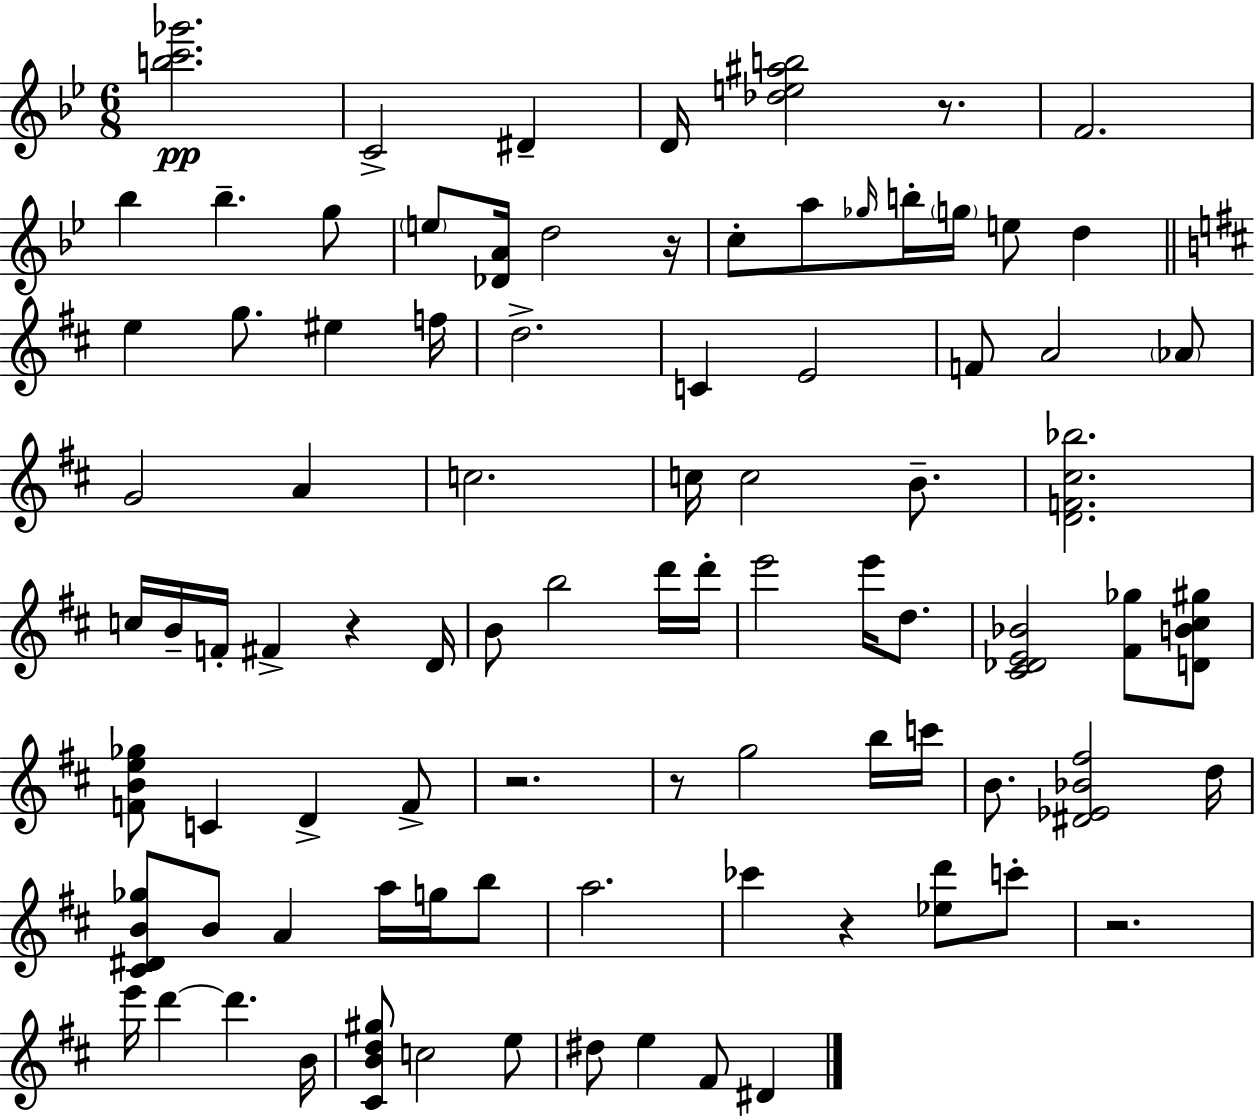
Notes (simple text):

[B5,C6,Gb6]/h. C4/h D#4/q D4/s [Db5,E5,A#5,B5]/h R/e. F4/h. Bb5/q Bb5/q. G5/e E5/e [Db4,A4]/s D5/h R/s C5/e A5/e {Gb5/s} B5/s G5/s E5/e D5/q E5/q G5/e. E#5/q F5/s D5/h. C4/q E4/h F4/e A4/h Ab4/e G4/h A4/q C5/h. C5/s C5/h B4/e. [D4,F4,C#5,Bb5]/h. C5/s B4/s F4/s F#4/q R/q D4/s B4/e B5/h D6/s D6/s E6/h E6/s D5/e. [C#4,Db4,E4,Bb4]/h [F#4,Gb5]/e [D4,B4,C#5,G#5]/e [F4,B4,E5,Gb5]/e C4/q D4/q F4/e R/h. R/e G5/h B5/s C6/s B4/e. [D#4,Eb4,Bb4,F#5]/h D5/s [C#4,D#4,B4,Gb5]/e B4/e A4/q A5/s G5/s B5/e A5/h. Cb6/q R/q [Eb5,D6]/e C6/e R/h. E6/s D6/q D6/q. B4/s [C#4,B4,D5,G#5]/e C5/h E5/e D#5/e E5/q F#4/e D#4/q